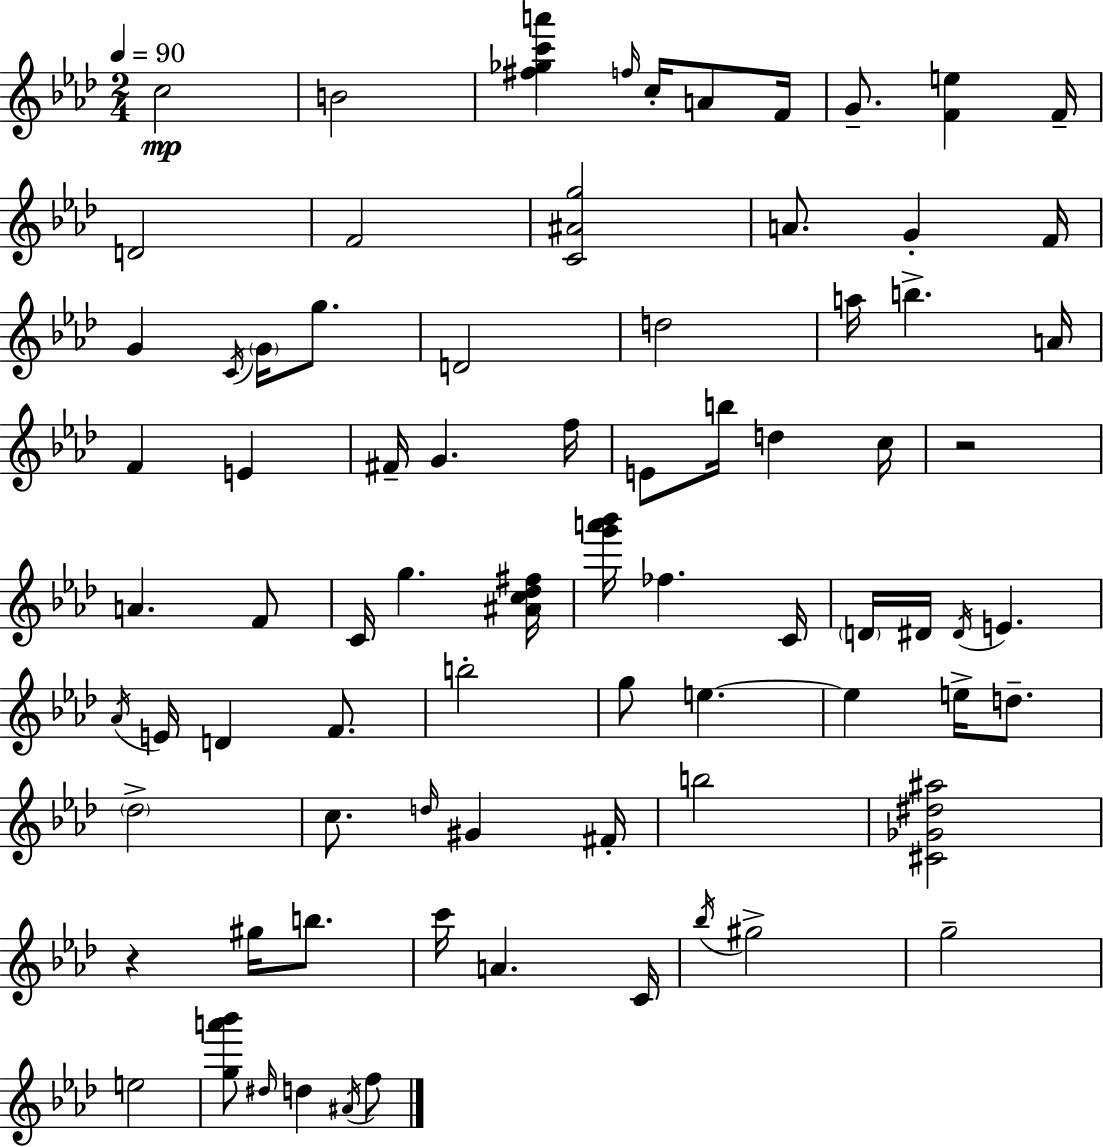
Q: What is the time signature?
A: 2/4